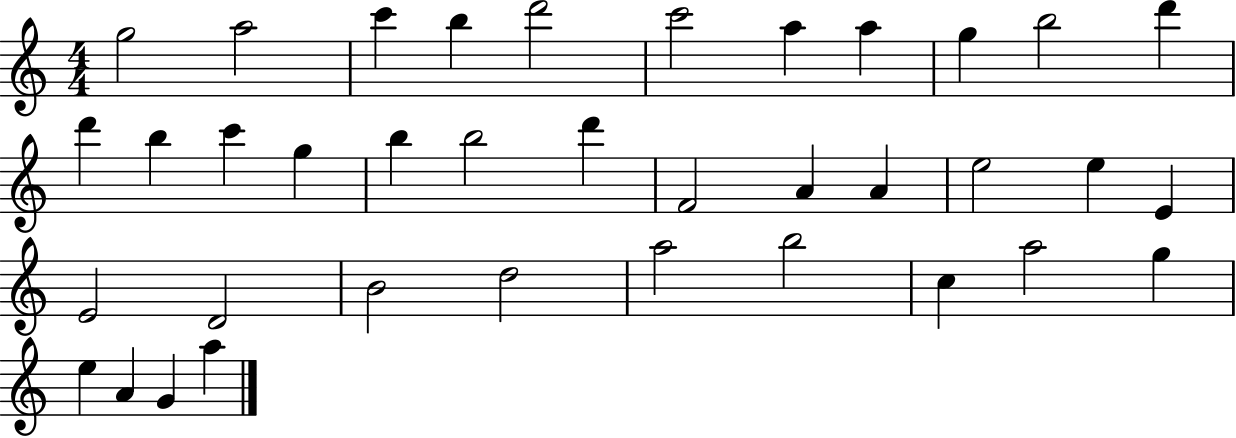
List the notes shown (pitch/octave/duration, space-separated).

G5/h A5/h C6/q B5/q D6/h C6/h A5/q A5/q G5/q B5/h D6/q D6/q B5/q C6/q G5/q B5/q B5/h D6/q F4/h A4/q A4/q E5/h E5/q E4/q E4/h D4/h B4/h D5/h A5/h B5/h C5/q A5/h G5/q E5/q A4/q G4/q A5/q